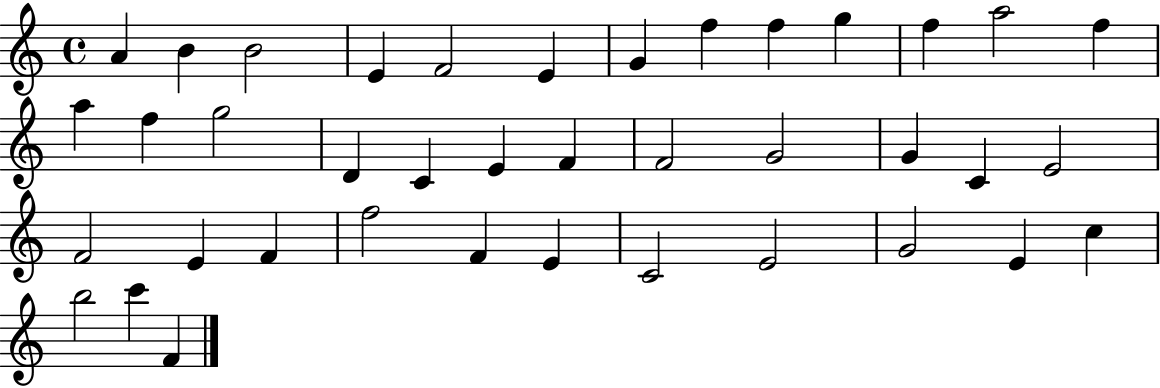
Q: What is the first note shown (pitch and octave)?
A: A4